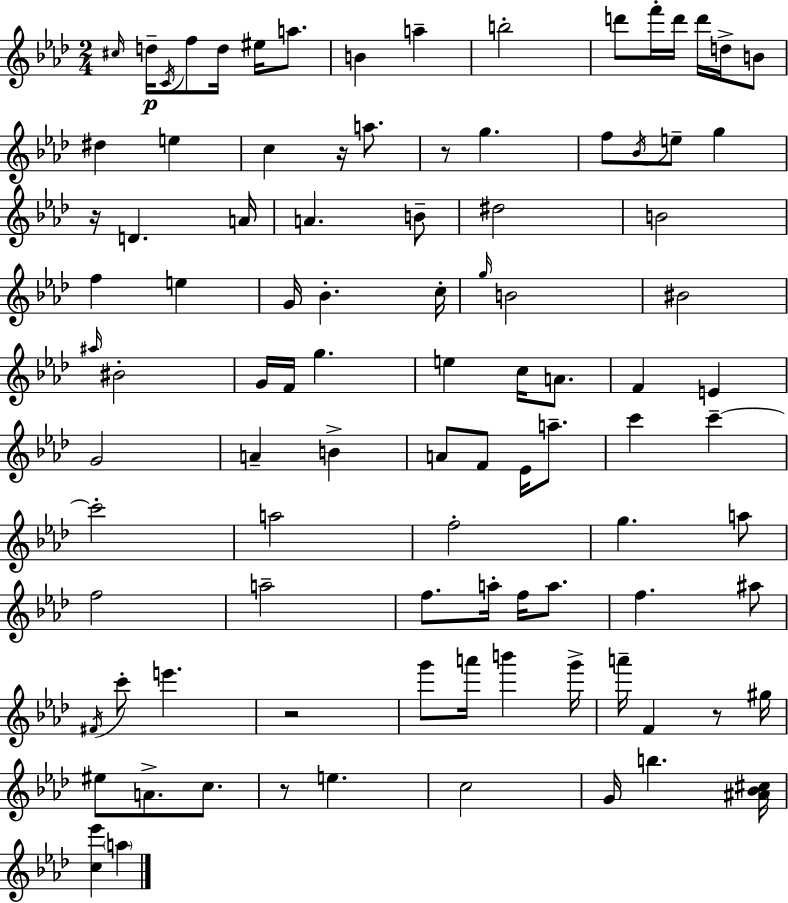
{C#5/s} D5/s {C4/s} F5/e D5/s E#5/s A5/e. B4/q A5/q B5/h D6/e F6/s D6/s D6/s D5/s B4/e D#5/q E5/q C5/q R/s A5/e. R/e G5/q. F5/e {Bb4/s} E5/e G5/q R/s D4/q. A4/s A4/q. B4/e D#5/h B4/h F5/q E5/q G4/s Bb4/q. C5/s {G5/s} B4/h B#4/h {A#5/s} B#4/h G4/s F4/s G5/q. E5/q C5/s A4/e. F4/q E4/q G4/h A4/q B4/q A4/e F4/e Eb4/s A5/e. C6/q C6/q C6/h A5/h F5/h G5/q. A5/e F5/h A5/h F5/e. A5/s F5/s A5/e. F5/q. A#5/e {F#4/s} C6/e E6/q. R/h G6/e A6/s B6/q G6/s A6/s F4/q R/e G#5/s E#5/e A4/e. C5/e. R/e E5/q. C5/h G4/s B5/q. [A#4,Bb4,C#5]/s [C5,Eb6]/q A5/q